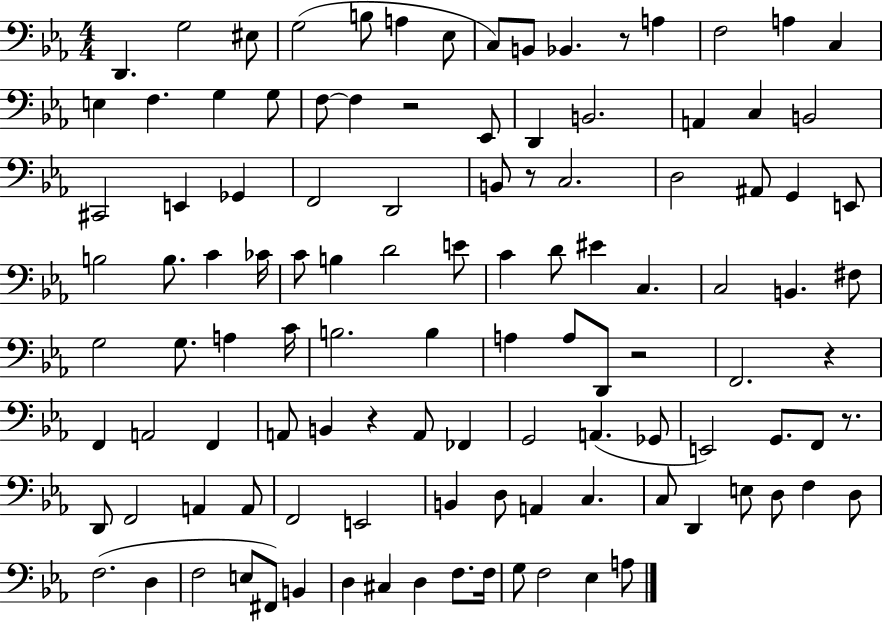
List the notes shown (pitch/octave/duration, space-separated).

D2/q. G3/h E#3/e G3/h B3/e A3/q Eb3/e C3/e B2/e Bb2/q. R/e A3/q F3/h A3/q C3/q E3/q F3/q. G3/q G3/e F3/e F3/q R/h Eb2/e D2/q B2/h. A2/q C3/q B2/h C#2/h E2/q Gb2/q F2/h D2/h B2/e R/e C3/h. D3/h A#2/e G2/q E2/e B3/h B3/e. C4/q Cb4/s C4/e B3/q D4/h E4/e C4/q D4/e E#4/q C3/q. C3/h B2/q. F#3/e G3/h G3/e. A3/q C4/s B3/h. B3/q A3/q A3/e D2/e R/h F2/h. R/q F2/q A2/h F2/q A2/e B2/q R/q A2/e Fb2/q G2/h A2/q. Gb2/e E2/h G2/e. F2/e R/e. D2/e F2/h A2/q A2/e F2/h E2/h B2/q D3/e A2/q C3/q. C3/e D2/q E3/e D3/e F3/q D3/e F3/h. D3/q F3/h E3/e F#2/e B2/q D3/q C#3/q D3/q F3/e. F3/s G3/e F3/h Eb3/q A3/e